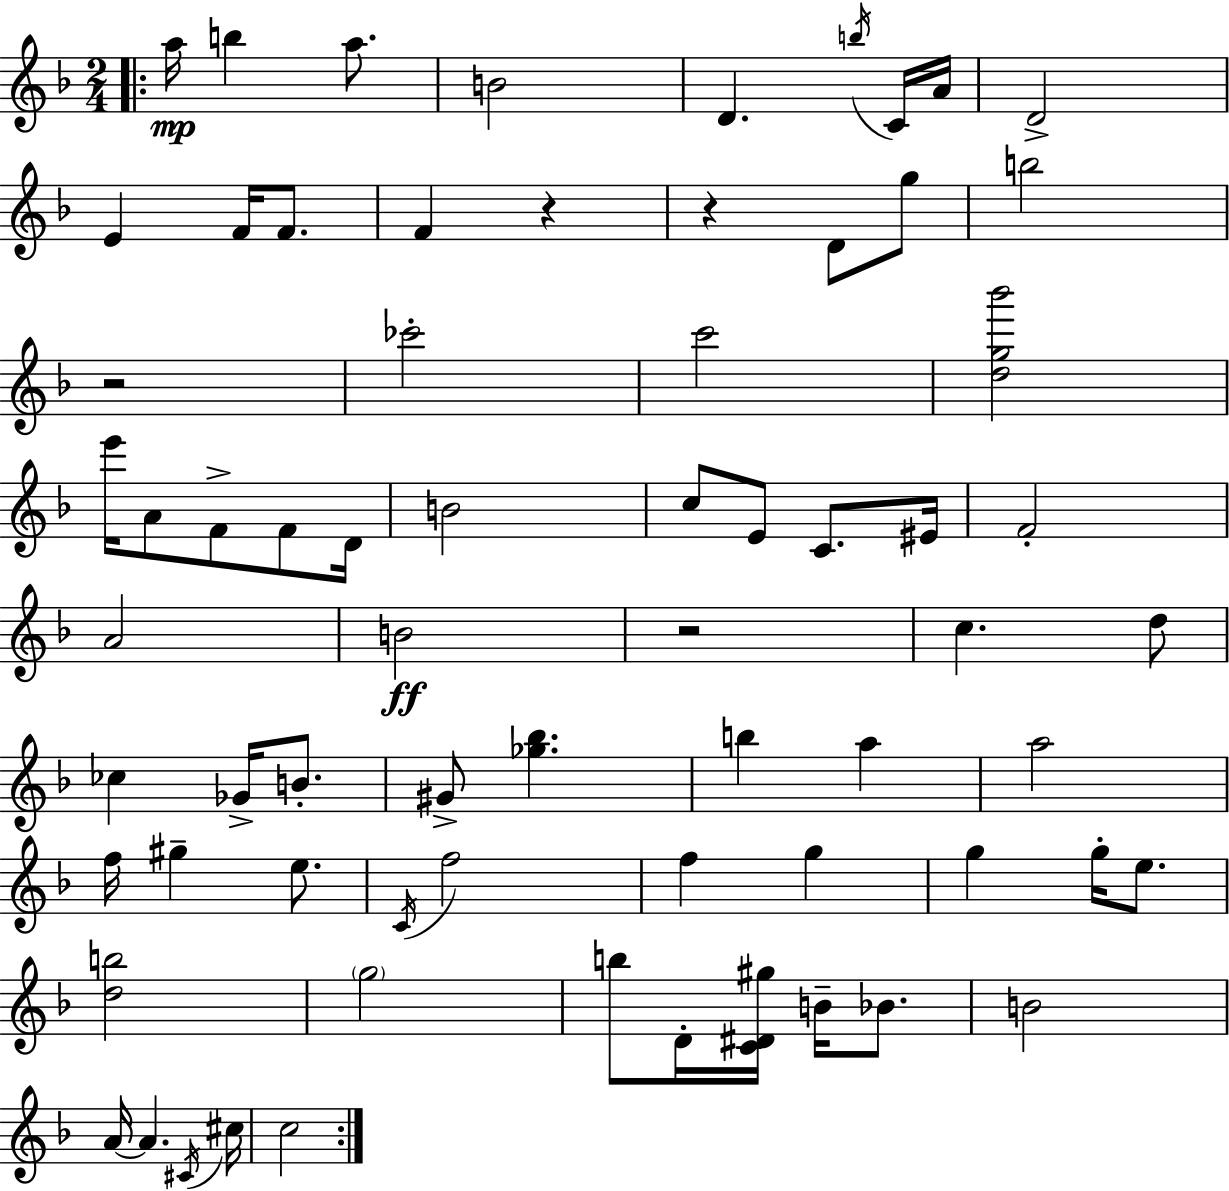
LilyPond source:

{
  \clef treble
  \numericTimeSignature
  \time 2/4
  \key f \major
  \repeat volta 2 { \bar ".|:" a''16\mp b''4 a''8. | b'2 | d'4. \acciaccatura { b''16 } c'16 a'16 | d'2-> | \break e'4 f'16 f'8. | f'4 r4 | r4 d'8 g''8 | b''2 | \break r2 | ces'''2-. | c'''2 | <d'' g'' bes'''>2 | \break e'''16 a'8 f'8-> f'8 d'16 | b'2 | c''8 e'8 c'8. eis'16 | f'2-. | \break a'2 | b'2\ff | r2 | c''4. d''8 | \break ces''4 ges'16-> b'8.-. | gis'8-> <ges'' bes''>4. | b''4 a''4 | a''2 | \break f''16 gis''4-- e''8. | \acciaccatura { c'16 } f''2 | f''4 g''4 | g''4 g''16-. e''8. | \break <d'' b''>2 | \parenthesize g''2 | b''8 d'16-. <c' dis' gis''>16 b'16-- bes'8. | b'2 | \break a'16~ a'4. \acciaccatura { cis'16 } cis''16 | c''2 | }
}